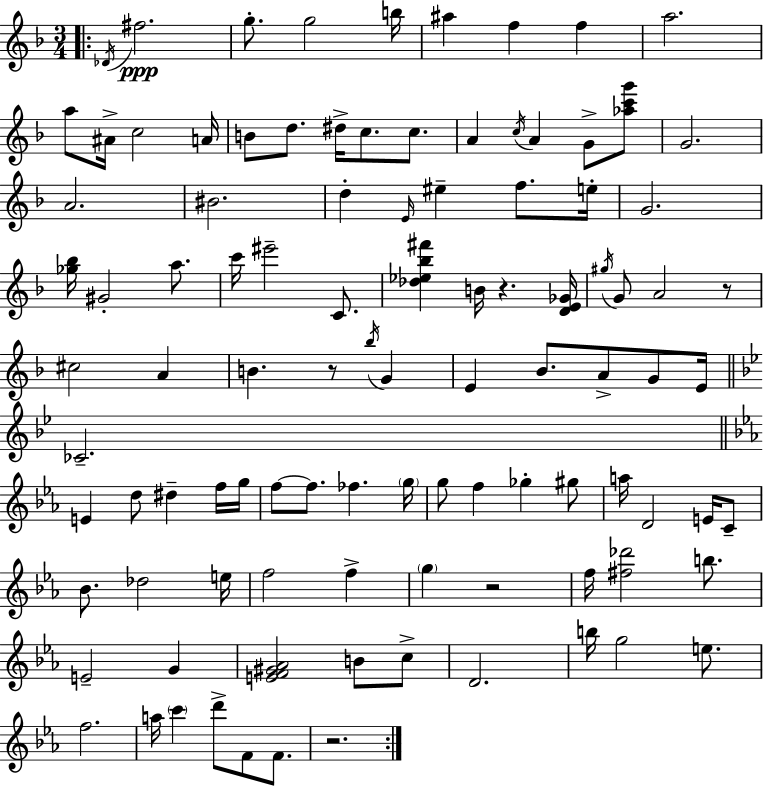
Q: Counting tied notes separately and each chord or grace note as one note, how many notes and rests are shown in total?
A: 101